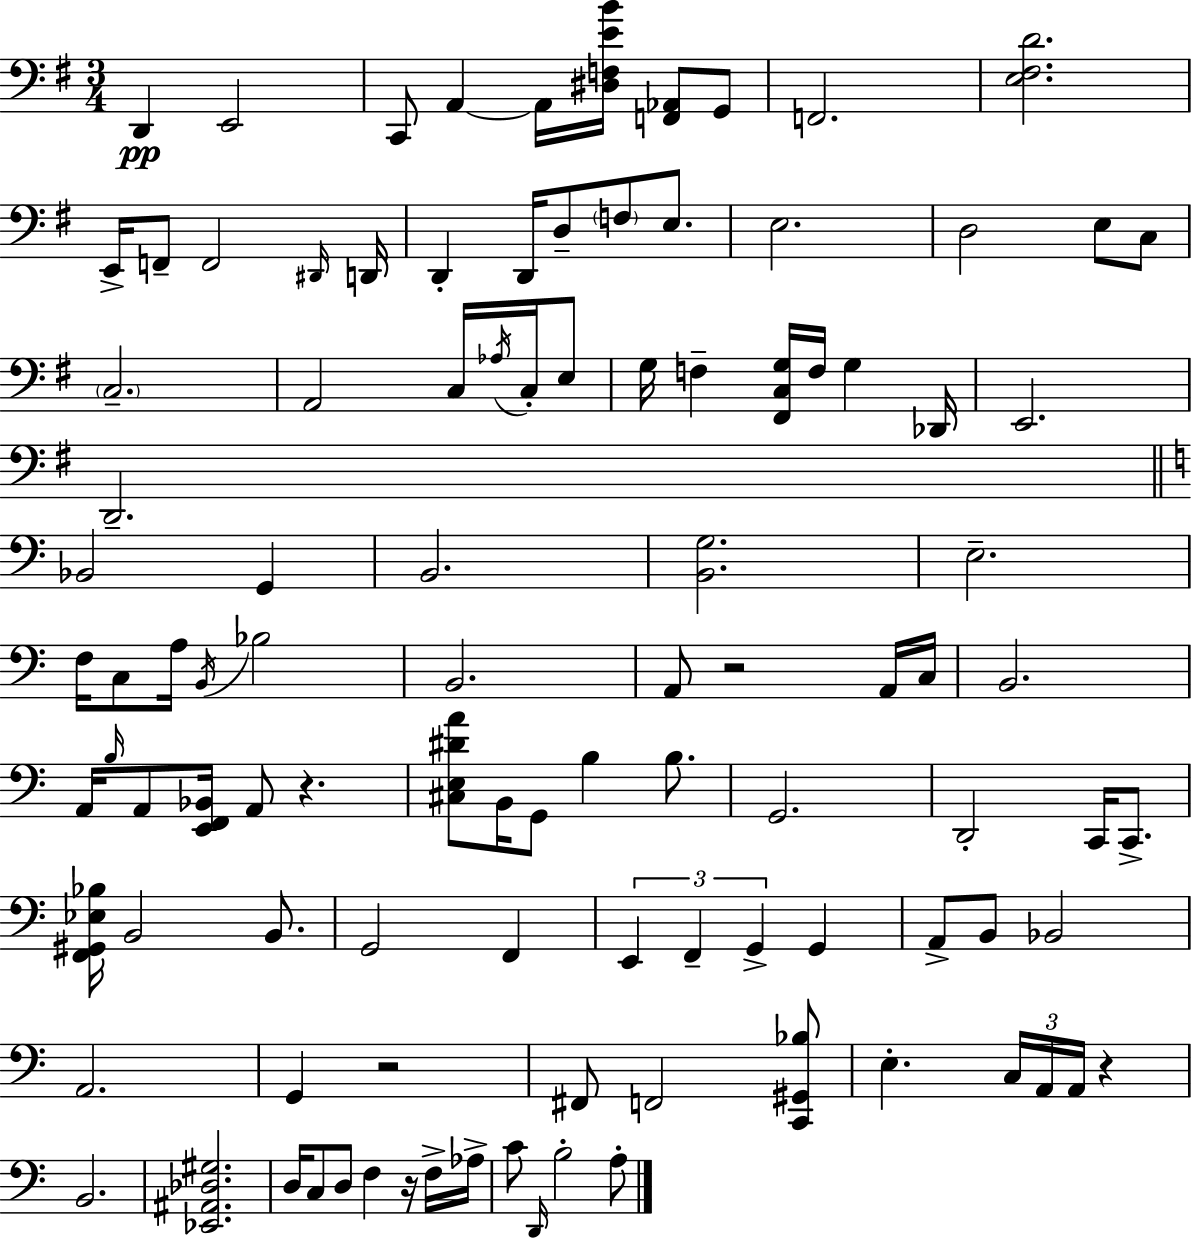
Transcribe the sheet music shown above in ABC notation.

X:1
T:
M:3/4
L:1/8
K:Em clef=bass
!pp!D,,2 E,,4 | C,, A,,2- A,,/2 [^D,=F,EB]/2 [=F,,_A,,] G,, | =F,,6 | [E,F,D]6 |
!accent!E,,/2 !tenuto!=F,, =F,,4 {^D,,/2} =D,,/2 | .D,,2 D,,/2 !tenuto!D, =F, E,3/2 | E,6 | D,4 E, C, |
!tenuto!C,6 | A,,4 C,/2 {/_A,/2} .C,/2 E, | G,/2 !tenuto!=F,2 [^F,,C,G,]/2 =F,/2 G,2 _D,,/2 | E,,6 |
!tenuto!D,,6 ||
K:C clef=bass
_B,,4 G,,2 | B,,6 | [B,,G,]6 | !tenuto!E,6 |
F,/2 C, A,/2 {/B,,/2} _B,4 | B,,6 | A,, z4 A,,/2 C,/2 | B,,6 |
A,,/2 {B,/2} A,, [E,,F,,_B,,]/2 A,, z3 | [^C,E,^DA] B,,/2 G,, B,2 B,3/2 | G,,6 | .D,,4 C,,/2 !accent!C,,3/2 |
[F,,^G,,_E,_B,]/2 =B,,4 =B,,3/2 | G,,4 F,,2 | (3E,,2 !tenuto!F,,2 !accent!G,,2 G,,2 | !accent!A,, B,, _B,,4 |
A,,6 | G,,2 z4 | ^F,, =F,,4 [C,,^G,,_B,] | .E,3 (3C,/2 A,,/2 A,,/2 z2 |
B,,6 | [_E,,^A,,_D,^G,]6 | D,/2 C, D, F,2 z/2 !accent!F,/2 !accent!_A,/2 | C {D,,/2} .B,4 .A, |]